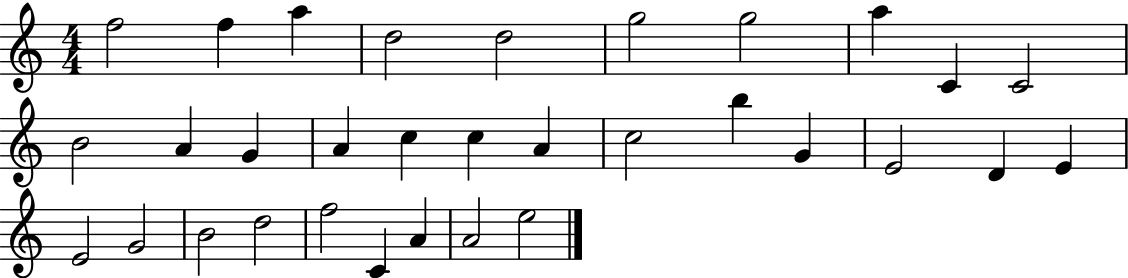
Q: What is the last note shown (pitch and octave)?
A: E5